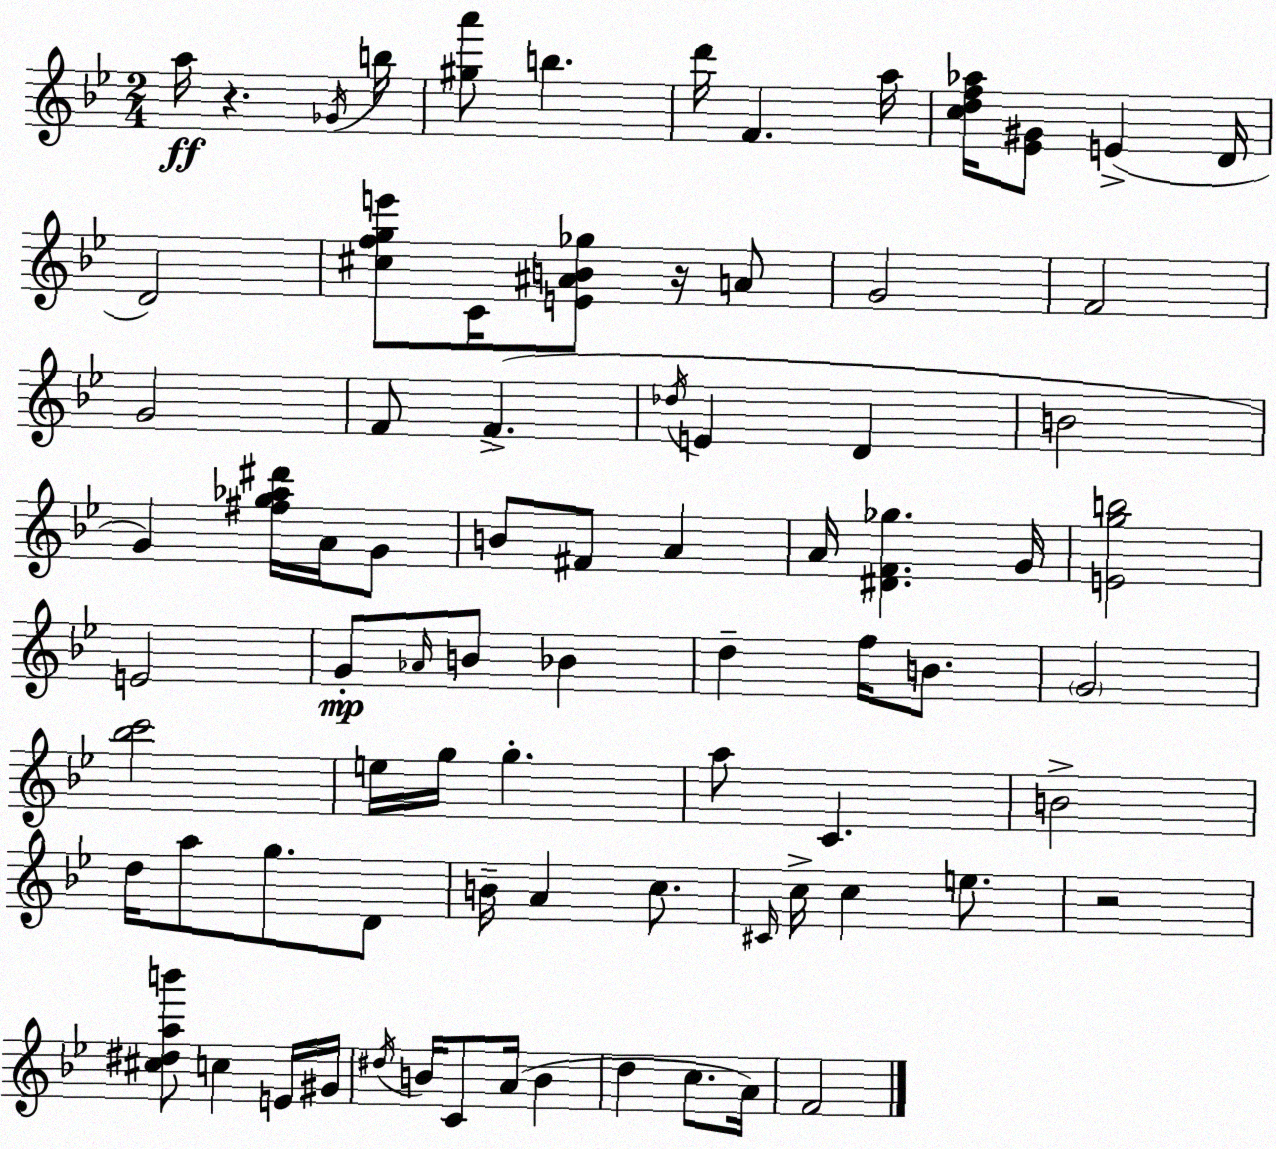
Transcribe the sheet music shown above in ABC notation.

X:1
T:
M:2/4
L:1/8
K:Gm
!ff!a/2 z3 {/_G/2} =b/2 | [^ga'] =b3 | d'/2 F3 a/2 | [cdf_a]/2 [E^G] (!accent!=E2 D/2 |
D4) | [^cfg=e'] =C/2 [=E^A=B_g] z/2 =A | G4 | F4 |
G4 | F (!accent!F3 | {/_d/2} =E2 =D2 | =B4 |
G2) [^fg_a^d']/2 =A/2 G | =B ^F A2 | A/2 [^DF_g]3 =G/2 | [=Eg=b]4 |
=E4 | !mp!.G {_A/2} =B _B2 | !tenuto!d2 f/2 =B3/2 | G4 |
[bc']4 | =e/2 g/2 .g3 | a C3 | !accent!=B4 |
d/2 a g3/2 D | !tenuto!=B/2 A2 c3/2 | {^C/2} !accent!=c/2 =c2 =e3/2 | z4 |
[^c^da=b'] =c2 =E/2 ^G/2 | {/^d/2} =B/2 C (A/2 =B2 | d2 c3/2 A/2) | F4 |]